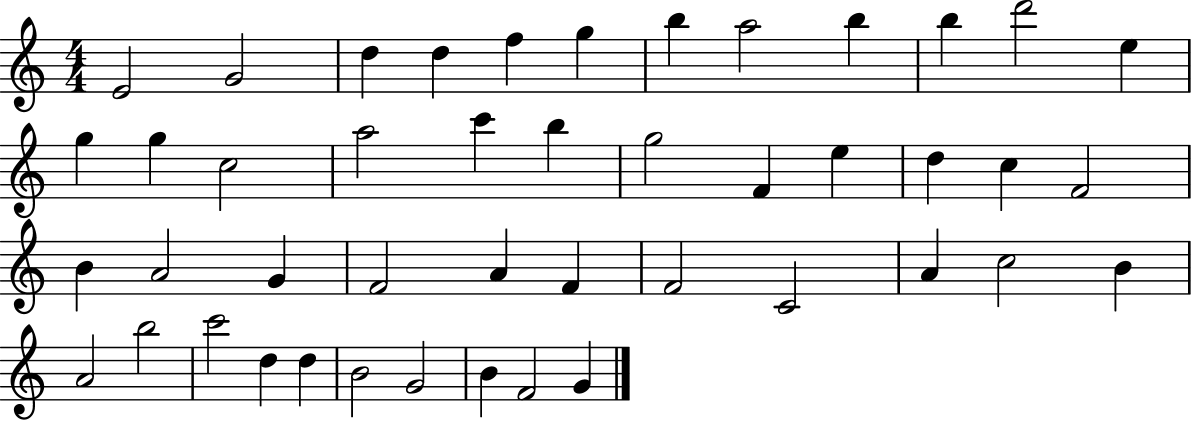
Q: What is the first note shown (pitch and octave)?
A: E4